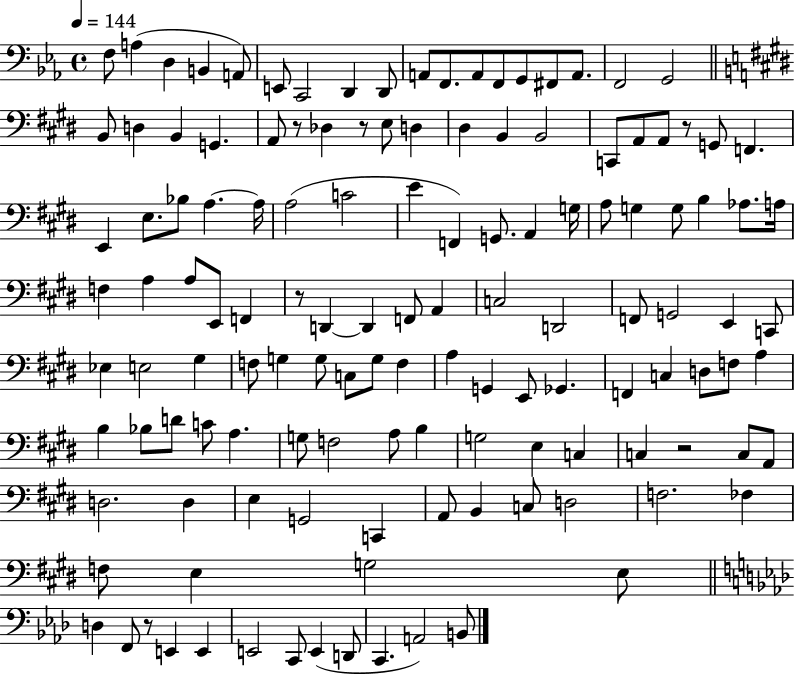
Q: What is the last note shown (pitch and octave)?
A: B2